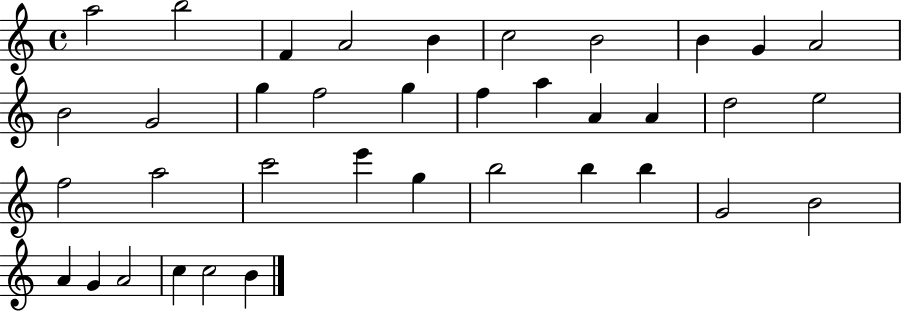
{
  \clef treble
  \time 4/4
  \defaultTimeSignature
  \key c \major
  a''2 b''2 | f'4 a'2 b'4 | c''2 b'2 | b'4 g'4 a'2 | \break b'2 g'2 | g''4 f''2 g''4 | f''4 a''4 a'4 a'4 | d''2 e''2 | \break f''2 a''2 | c'''2 e'''4 g''4 | b''2 b''4 b''4 | g'2 b'2 | \break a'4 g'4 a'2 | c''4 c''2 b'4 | \bar "|."
}